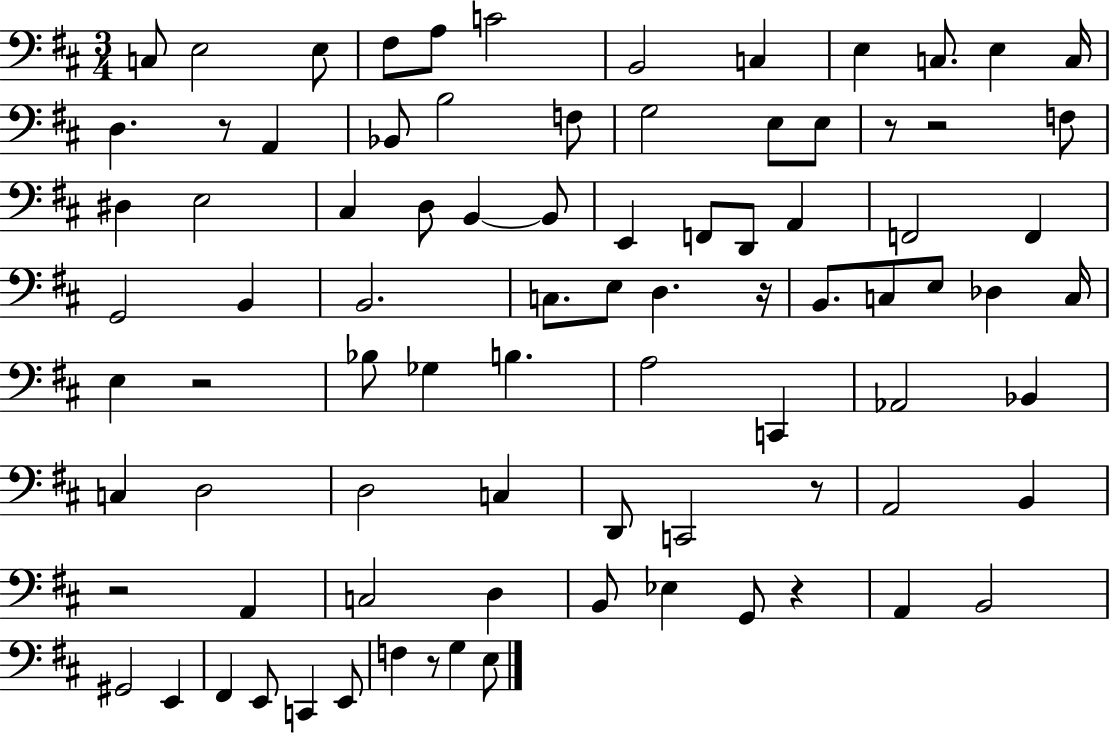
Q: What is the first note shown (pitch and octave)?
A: C3